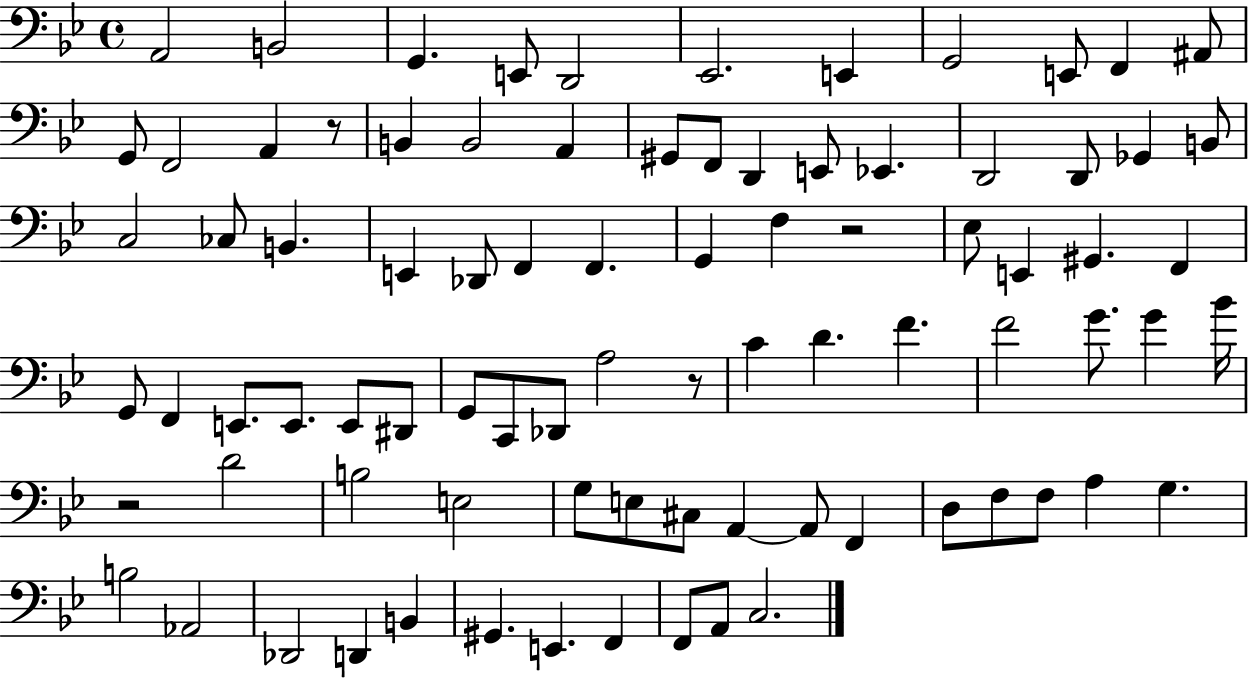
{
  \clef bass
  \time 4/4
  \defaultTimeSignature
  \key bes \major
  a,2 b,2 | g,4. e,8 d,2 | ees,2. e,4 | g,2 e,8 f,4 ais,8 | \break g,8 f,2 a,4 r8 | b,4 b,2 a,4 | gis,8 f,8 d,4 e,8 ees,4. | d,2 d,8 ges,4 b,8 | \break c2 ces8 b,4. | e,4 des,8 f,4 f,4. | g,4 f4 r2 | ees8 e,4 gis,4. f,4 | \break g,8 f,4 e,8. e,8. e,8 dis,8 | g,8 c,8 des,8 a2 r8 | c'4 d'4. f'4. | f'2 g'8. g'4 bes'16 | \break r2 d'2 | b2 e2 | g8 e8 cis8 a,4~ a,8 f,4 | d8 f8 f8 a4 g4. | \break b2 aes,2 | des,2 d,4 b,4 | gis,4. e,4. f,4 | f,8 a,8 c2. | \break \bar "|."
}